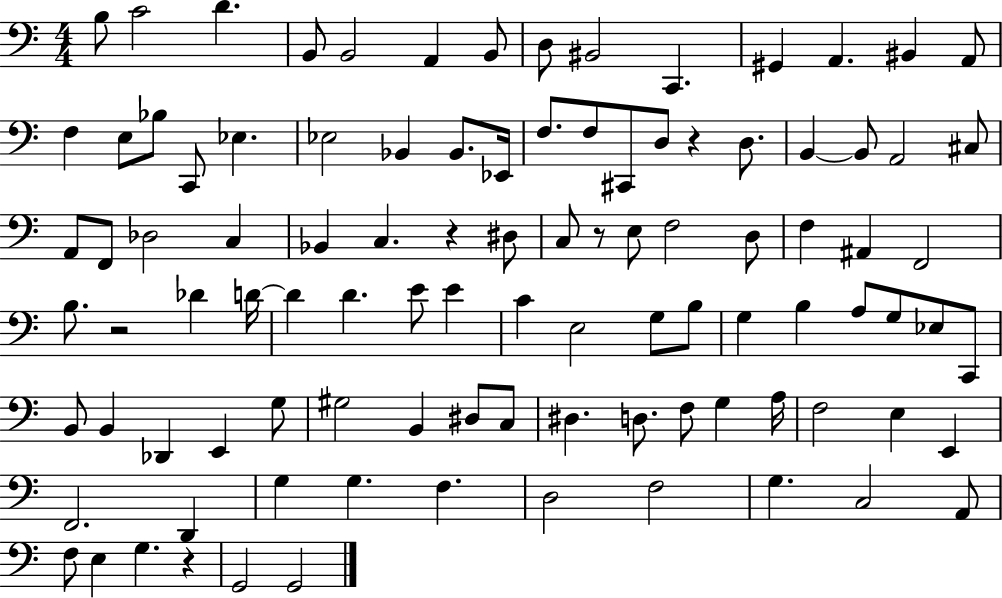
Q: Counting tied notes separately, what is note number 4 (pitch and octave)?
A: B2